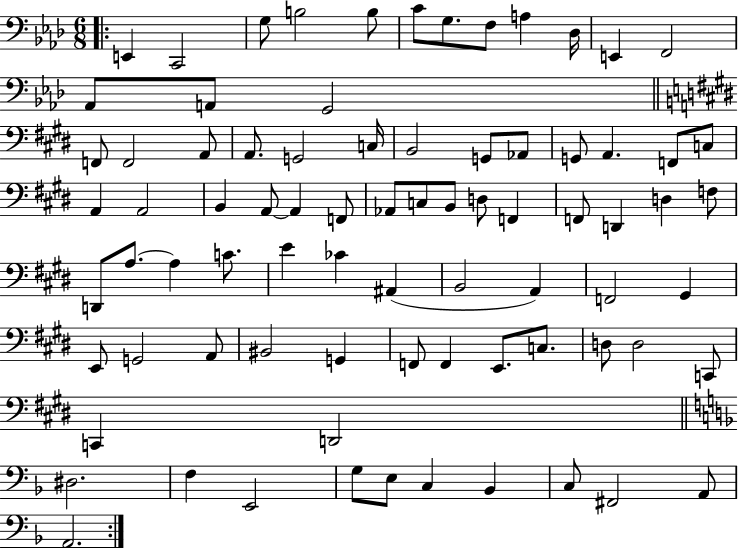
{
  \clef bass
  \numericTimeSignature
  \time 6/8
  \key aes \major
  \repeat volta 2 { \bar ".|:" e,4 c,2 | g8 b2 b8 | c'8 g8. f8 a4 des16 | e,4 f,2 | \break aes,8 a,8 g,2 | \bar "||" \break \key e \major f,8 f,2 a,8 | a,8. g,2 c16 | b,2 g,8 aes,8 | g,8 a,4. f,8 c8 | \break a,4 a,2 | b,4 a,8~ a,4 f,8 | aes,8 c8 b,8 d8 f,4 | f,8 d,4 d4 f8 | \break d,8 a8.~ a4 c'8. | e'4 ces'4 ais,4( | b,2 a,4) | f,2 gis,4 | \break e,8 g,2 a,8 | bis,2 g,4 | f,8 f,4 e,8. c8. | d8 d2 c,8 | \break c,4 d,2 | \bar "||" \break \key f \major dis2. | f4 e,2 | g8 e8 c4 bes,4 | c8 fis,2 a,8 | \break a,2. | }
}